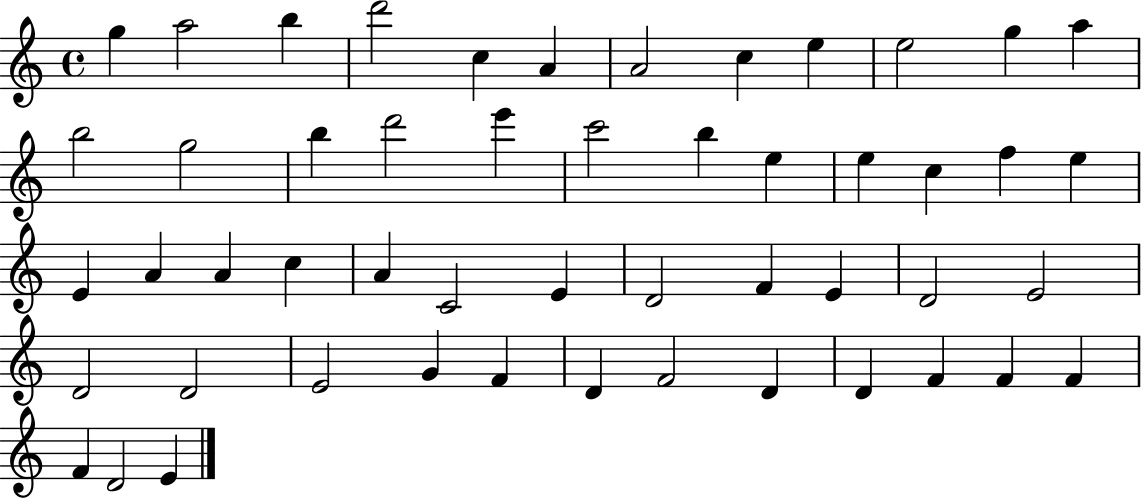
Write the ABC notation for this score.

X:1
T:
M:C
L:1/8
K:C
g2 a4 b2 | d'4 c2 A2 | A4 c2 e2 | e4 g2 a2 |
b4 g4 | b2 d'4 e'2 | c'4 b2 e2 | e2 c2 f2 e2 |
E2 A2 A2 c2 | A2 C4 E2 | D4 F2 E2 | D4 E4 |
D4 D4 | E4 G2 F2 | D2 F4 D2 | D2 F2 F2 F2 |
F2 D4 E2 |]